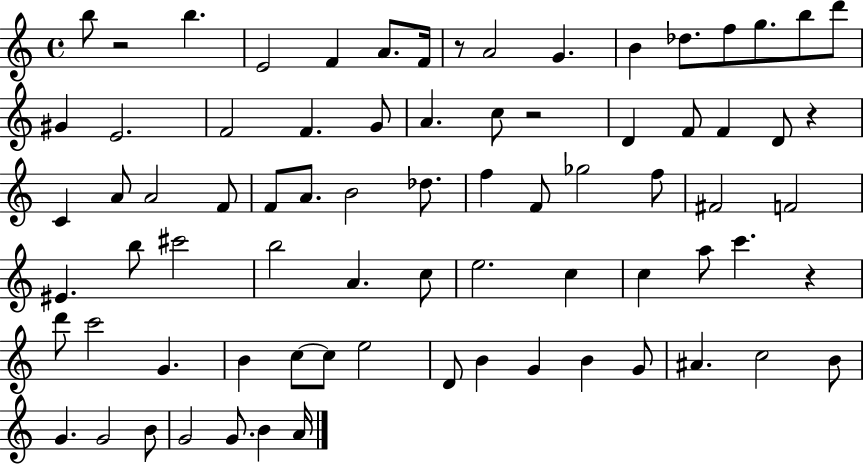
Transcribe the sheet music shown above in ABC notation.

X:1
T:
M:C
L:1/8
K:C
b z4 b3 | E4 F2 A3/2 F/2 | z A4 G3 | B2 _d3/2 f g3/2 b =d' |
^G2 E6 | F4 F3 G | A3 c z4 | D2 F F2 D z2 |
C2 A A4 F | F A3/2 B4 _d3/2 | f2 F _g4 f | ^F4 =F4 |
^E3 b ^c'4 | b4 A3 c | e6 c2 | c2 a c'3 z2 |
d' c'4 G3 | B2 c- c e4 | D B2 G2 B2 G | ^A3 c4 B |
G3 G4 B | G4 G3/2 B2 A/2 |]